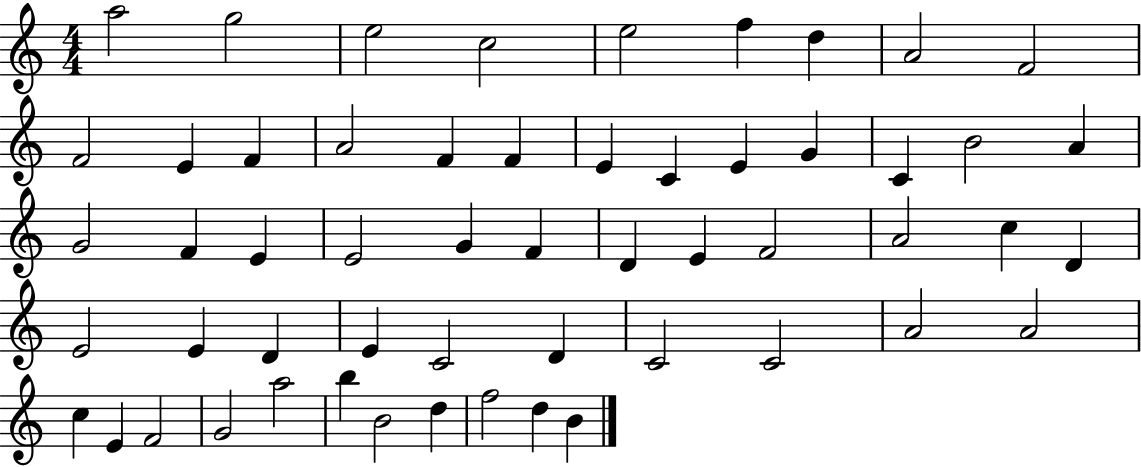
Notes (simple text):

A5/h G5/h E5/h C5/h E5/h F5/q D5/q A4/h F4/h F4/h E4/q F4/q A4/h F4/q F4/q E4/q C4/q E4/q G4/q C4/q B4/h A4/q G4/h F4/q E4/q E4/h G4/q F4/q D4/q E4/q F4/h A4/h C5/q D4/q E4/h E4/q D4/q E4/q C4/h D4/q C4/h C4/h A4/h A4/h C5/q E4/q F4/h G4/h A5/h B5/q B4/h D5/q F5/h D5/q B4/q